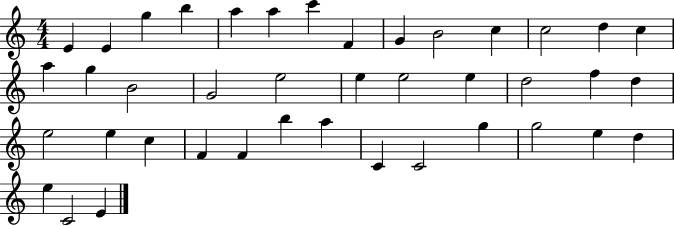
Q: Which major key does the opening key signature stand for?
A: C major